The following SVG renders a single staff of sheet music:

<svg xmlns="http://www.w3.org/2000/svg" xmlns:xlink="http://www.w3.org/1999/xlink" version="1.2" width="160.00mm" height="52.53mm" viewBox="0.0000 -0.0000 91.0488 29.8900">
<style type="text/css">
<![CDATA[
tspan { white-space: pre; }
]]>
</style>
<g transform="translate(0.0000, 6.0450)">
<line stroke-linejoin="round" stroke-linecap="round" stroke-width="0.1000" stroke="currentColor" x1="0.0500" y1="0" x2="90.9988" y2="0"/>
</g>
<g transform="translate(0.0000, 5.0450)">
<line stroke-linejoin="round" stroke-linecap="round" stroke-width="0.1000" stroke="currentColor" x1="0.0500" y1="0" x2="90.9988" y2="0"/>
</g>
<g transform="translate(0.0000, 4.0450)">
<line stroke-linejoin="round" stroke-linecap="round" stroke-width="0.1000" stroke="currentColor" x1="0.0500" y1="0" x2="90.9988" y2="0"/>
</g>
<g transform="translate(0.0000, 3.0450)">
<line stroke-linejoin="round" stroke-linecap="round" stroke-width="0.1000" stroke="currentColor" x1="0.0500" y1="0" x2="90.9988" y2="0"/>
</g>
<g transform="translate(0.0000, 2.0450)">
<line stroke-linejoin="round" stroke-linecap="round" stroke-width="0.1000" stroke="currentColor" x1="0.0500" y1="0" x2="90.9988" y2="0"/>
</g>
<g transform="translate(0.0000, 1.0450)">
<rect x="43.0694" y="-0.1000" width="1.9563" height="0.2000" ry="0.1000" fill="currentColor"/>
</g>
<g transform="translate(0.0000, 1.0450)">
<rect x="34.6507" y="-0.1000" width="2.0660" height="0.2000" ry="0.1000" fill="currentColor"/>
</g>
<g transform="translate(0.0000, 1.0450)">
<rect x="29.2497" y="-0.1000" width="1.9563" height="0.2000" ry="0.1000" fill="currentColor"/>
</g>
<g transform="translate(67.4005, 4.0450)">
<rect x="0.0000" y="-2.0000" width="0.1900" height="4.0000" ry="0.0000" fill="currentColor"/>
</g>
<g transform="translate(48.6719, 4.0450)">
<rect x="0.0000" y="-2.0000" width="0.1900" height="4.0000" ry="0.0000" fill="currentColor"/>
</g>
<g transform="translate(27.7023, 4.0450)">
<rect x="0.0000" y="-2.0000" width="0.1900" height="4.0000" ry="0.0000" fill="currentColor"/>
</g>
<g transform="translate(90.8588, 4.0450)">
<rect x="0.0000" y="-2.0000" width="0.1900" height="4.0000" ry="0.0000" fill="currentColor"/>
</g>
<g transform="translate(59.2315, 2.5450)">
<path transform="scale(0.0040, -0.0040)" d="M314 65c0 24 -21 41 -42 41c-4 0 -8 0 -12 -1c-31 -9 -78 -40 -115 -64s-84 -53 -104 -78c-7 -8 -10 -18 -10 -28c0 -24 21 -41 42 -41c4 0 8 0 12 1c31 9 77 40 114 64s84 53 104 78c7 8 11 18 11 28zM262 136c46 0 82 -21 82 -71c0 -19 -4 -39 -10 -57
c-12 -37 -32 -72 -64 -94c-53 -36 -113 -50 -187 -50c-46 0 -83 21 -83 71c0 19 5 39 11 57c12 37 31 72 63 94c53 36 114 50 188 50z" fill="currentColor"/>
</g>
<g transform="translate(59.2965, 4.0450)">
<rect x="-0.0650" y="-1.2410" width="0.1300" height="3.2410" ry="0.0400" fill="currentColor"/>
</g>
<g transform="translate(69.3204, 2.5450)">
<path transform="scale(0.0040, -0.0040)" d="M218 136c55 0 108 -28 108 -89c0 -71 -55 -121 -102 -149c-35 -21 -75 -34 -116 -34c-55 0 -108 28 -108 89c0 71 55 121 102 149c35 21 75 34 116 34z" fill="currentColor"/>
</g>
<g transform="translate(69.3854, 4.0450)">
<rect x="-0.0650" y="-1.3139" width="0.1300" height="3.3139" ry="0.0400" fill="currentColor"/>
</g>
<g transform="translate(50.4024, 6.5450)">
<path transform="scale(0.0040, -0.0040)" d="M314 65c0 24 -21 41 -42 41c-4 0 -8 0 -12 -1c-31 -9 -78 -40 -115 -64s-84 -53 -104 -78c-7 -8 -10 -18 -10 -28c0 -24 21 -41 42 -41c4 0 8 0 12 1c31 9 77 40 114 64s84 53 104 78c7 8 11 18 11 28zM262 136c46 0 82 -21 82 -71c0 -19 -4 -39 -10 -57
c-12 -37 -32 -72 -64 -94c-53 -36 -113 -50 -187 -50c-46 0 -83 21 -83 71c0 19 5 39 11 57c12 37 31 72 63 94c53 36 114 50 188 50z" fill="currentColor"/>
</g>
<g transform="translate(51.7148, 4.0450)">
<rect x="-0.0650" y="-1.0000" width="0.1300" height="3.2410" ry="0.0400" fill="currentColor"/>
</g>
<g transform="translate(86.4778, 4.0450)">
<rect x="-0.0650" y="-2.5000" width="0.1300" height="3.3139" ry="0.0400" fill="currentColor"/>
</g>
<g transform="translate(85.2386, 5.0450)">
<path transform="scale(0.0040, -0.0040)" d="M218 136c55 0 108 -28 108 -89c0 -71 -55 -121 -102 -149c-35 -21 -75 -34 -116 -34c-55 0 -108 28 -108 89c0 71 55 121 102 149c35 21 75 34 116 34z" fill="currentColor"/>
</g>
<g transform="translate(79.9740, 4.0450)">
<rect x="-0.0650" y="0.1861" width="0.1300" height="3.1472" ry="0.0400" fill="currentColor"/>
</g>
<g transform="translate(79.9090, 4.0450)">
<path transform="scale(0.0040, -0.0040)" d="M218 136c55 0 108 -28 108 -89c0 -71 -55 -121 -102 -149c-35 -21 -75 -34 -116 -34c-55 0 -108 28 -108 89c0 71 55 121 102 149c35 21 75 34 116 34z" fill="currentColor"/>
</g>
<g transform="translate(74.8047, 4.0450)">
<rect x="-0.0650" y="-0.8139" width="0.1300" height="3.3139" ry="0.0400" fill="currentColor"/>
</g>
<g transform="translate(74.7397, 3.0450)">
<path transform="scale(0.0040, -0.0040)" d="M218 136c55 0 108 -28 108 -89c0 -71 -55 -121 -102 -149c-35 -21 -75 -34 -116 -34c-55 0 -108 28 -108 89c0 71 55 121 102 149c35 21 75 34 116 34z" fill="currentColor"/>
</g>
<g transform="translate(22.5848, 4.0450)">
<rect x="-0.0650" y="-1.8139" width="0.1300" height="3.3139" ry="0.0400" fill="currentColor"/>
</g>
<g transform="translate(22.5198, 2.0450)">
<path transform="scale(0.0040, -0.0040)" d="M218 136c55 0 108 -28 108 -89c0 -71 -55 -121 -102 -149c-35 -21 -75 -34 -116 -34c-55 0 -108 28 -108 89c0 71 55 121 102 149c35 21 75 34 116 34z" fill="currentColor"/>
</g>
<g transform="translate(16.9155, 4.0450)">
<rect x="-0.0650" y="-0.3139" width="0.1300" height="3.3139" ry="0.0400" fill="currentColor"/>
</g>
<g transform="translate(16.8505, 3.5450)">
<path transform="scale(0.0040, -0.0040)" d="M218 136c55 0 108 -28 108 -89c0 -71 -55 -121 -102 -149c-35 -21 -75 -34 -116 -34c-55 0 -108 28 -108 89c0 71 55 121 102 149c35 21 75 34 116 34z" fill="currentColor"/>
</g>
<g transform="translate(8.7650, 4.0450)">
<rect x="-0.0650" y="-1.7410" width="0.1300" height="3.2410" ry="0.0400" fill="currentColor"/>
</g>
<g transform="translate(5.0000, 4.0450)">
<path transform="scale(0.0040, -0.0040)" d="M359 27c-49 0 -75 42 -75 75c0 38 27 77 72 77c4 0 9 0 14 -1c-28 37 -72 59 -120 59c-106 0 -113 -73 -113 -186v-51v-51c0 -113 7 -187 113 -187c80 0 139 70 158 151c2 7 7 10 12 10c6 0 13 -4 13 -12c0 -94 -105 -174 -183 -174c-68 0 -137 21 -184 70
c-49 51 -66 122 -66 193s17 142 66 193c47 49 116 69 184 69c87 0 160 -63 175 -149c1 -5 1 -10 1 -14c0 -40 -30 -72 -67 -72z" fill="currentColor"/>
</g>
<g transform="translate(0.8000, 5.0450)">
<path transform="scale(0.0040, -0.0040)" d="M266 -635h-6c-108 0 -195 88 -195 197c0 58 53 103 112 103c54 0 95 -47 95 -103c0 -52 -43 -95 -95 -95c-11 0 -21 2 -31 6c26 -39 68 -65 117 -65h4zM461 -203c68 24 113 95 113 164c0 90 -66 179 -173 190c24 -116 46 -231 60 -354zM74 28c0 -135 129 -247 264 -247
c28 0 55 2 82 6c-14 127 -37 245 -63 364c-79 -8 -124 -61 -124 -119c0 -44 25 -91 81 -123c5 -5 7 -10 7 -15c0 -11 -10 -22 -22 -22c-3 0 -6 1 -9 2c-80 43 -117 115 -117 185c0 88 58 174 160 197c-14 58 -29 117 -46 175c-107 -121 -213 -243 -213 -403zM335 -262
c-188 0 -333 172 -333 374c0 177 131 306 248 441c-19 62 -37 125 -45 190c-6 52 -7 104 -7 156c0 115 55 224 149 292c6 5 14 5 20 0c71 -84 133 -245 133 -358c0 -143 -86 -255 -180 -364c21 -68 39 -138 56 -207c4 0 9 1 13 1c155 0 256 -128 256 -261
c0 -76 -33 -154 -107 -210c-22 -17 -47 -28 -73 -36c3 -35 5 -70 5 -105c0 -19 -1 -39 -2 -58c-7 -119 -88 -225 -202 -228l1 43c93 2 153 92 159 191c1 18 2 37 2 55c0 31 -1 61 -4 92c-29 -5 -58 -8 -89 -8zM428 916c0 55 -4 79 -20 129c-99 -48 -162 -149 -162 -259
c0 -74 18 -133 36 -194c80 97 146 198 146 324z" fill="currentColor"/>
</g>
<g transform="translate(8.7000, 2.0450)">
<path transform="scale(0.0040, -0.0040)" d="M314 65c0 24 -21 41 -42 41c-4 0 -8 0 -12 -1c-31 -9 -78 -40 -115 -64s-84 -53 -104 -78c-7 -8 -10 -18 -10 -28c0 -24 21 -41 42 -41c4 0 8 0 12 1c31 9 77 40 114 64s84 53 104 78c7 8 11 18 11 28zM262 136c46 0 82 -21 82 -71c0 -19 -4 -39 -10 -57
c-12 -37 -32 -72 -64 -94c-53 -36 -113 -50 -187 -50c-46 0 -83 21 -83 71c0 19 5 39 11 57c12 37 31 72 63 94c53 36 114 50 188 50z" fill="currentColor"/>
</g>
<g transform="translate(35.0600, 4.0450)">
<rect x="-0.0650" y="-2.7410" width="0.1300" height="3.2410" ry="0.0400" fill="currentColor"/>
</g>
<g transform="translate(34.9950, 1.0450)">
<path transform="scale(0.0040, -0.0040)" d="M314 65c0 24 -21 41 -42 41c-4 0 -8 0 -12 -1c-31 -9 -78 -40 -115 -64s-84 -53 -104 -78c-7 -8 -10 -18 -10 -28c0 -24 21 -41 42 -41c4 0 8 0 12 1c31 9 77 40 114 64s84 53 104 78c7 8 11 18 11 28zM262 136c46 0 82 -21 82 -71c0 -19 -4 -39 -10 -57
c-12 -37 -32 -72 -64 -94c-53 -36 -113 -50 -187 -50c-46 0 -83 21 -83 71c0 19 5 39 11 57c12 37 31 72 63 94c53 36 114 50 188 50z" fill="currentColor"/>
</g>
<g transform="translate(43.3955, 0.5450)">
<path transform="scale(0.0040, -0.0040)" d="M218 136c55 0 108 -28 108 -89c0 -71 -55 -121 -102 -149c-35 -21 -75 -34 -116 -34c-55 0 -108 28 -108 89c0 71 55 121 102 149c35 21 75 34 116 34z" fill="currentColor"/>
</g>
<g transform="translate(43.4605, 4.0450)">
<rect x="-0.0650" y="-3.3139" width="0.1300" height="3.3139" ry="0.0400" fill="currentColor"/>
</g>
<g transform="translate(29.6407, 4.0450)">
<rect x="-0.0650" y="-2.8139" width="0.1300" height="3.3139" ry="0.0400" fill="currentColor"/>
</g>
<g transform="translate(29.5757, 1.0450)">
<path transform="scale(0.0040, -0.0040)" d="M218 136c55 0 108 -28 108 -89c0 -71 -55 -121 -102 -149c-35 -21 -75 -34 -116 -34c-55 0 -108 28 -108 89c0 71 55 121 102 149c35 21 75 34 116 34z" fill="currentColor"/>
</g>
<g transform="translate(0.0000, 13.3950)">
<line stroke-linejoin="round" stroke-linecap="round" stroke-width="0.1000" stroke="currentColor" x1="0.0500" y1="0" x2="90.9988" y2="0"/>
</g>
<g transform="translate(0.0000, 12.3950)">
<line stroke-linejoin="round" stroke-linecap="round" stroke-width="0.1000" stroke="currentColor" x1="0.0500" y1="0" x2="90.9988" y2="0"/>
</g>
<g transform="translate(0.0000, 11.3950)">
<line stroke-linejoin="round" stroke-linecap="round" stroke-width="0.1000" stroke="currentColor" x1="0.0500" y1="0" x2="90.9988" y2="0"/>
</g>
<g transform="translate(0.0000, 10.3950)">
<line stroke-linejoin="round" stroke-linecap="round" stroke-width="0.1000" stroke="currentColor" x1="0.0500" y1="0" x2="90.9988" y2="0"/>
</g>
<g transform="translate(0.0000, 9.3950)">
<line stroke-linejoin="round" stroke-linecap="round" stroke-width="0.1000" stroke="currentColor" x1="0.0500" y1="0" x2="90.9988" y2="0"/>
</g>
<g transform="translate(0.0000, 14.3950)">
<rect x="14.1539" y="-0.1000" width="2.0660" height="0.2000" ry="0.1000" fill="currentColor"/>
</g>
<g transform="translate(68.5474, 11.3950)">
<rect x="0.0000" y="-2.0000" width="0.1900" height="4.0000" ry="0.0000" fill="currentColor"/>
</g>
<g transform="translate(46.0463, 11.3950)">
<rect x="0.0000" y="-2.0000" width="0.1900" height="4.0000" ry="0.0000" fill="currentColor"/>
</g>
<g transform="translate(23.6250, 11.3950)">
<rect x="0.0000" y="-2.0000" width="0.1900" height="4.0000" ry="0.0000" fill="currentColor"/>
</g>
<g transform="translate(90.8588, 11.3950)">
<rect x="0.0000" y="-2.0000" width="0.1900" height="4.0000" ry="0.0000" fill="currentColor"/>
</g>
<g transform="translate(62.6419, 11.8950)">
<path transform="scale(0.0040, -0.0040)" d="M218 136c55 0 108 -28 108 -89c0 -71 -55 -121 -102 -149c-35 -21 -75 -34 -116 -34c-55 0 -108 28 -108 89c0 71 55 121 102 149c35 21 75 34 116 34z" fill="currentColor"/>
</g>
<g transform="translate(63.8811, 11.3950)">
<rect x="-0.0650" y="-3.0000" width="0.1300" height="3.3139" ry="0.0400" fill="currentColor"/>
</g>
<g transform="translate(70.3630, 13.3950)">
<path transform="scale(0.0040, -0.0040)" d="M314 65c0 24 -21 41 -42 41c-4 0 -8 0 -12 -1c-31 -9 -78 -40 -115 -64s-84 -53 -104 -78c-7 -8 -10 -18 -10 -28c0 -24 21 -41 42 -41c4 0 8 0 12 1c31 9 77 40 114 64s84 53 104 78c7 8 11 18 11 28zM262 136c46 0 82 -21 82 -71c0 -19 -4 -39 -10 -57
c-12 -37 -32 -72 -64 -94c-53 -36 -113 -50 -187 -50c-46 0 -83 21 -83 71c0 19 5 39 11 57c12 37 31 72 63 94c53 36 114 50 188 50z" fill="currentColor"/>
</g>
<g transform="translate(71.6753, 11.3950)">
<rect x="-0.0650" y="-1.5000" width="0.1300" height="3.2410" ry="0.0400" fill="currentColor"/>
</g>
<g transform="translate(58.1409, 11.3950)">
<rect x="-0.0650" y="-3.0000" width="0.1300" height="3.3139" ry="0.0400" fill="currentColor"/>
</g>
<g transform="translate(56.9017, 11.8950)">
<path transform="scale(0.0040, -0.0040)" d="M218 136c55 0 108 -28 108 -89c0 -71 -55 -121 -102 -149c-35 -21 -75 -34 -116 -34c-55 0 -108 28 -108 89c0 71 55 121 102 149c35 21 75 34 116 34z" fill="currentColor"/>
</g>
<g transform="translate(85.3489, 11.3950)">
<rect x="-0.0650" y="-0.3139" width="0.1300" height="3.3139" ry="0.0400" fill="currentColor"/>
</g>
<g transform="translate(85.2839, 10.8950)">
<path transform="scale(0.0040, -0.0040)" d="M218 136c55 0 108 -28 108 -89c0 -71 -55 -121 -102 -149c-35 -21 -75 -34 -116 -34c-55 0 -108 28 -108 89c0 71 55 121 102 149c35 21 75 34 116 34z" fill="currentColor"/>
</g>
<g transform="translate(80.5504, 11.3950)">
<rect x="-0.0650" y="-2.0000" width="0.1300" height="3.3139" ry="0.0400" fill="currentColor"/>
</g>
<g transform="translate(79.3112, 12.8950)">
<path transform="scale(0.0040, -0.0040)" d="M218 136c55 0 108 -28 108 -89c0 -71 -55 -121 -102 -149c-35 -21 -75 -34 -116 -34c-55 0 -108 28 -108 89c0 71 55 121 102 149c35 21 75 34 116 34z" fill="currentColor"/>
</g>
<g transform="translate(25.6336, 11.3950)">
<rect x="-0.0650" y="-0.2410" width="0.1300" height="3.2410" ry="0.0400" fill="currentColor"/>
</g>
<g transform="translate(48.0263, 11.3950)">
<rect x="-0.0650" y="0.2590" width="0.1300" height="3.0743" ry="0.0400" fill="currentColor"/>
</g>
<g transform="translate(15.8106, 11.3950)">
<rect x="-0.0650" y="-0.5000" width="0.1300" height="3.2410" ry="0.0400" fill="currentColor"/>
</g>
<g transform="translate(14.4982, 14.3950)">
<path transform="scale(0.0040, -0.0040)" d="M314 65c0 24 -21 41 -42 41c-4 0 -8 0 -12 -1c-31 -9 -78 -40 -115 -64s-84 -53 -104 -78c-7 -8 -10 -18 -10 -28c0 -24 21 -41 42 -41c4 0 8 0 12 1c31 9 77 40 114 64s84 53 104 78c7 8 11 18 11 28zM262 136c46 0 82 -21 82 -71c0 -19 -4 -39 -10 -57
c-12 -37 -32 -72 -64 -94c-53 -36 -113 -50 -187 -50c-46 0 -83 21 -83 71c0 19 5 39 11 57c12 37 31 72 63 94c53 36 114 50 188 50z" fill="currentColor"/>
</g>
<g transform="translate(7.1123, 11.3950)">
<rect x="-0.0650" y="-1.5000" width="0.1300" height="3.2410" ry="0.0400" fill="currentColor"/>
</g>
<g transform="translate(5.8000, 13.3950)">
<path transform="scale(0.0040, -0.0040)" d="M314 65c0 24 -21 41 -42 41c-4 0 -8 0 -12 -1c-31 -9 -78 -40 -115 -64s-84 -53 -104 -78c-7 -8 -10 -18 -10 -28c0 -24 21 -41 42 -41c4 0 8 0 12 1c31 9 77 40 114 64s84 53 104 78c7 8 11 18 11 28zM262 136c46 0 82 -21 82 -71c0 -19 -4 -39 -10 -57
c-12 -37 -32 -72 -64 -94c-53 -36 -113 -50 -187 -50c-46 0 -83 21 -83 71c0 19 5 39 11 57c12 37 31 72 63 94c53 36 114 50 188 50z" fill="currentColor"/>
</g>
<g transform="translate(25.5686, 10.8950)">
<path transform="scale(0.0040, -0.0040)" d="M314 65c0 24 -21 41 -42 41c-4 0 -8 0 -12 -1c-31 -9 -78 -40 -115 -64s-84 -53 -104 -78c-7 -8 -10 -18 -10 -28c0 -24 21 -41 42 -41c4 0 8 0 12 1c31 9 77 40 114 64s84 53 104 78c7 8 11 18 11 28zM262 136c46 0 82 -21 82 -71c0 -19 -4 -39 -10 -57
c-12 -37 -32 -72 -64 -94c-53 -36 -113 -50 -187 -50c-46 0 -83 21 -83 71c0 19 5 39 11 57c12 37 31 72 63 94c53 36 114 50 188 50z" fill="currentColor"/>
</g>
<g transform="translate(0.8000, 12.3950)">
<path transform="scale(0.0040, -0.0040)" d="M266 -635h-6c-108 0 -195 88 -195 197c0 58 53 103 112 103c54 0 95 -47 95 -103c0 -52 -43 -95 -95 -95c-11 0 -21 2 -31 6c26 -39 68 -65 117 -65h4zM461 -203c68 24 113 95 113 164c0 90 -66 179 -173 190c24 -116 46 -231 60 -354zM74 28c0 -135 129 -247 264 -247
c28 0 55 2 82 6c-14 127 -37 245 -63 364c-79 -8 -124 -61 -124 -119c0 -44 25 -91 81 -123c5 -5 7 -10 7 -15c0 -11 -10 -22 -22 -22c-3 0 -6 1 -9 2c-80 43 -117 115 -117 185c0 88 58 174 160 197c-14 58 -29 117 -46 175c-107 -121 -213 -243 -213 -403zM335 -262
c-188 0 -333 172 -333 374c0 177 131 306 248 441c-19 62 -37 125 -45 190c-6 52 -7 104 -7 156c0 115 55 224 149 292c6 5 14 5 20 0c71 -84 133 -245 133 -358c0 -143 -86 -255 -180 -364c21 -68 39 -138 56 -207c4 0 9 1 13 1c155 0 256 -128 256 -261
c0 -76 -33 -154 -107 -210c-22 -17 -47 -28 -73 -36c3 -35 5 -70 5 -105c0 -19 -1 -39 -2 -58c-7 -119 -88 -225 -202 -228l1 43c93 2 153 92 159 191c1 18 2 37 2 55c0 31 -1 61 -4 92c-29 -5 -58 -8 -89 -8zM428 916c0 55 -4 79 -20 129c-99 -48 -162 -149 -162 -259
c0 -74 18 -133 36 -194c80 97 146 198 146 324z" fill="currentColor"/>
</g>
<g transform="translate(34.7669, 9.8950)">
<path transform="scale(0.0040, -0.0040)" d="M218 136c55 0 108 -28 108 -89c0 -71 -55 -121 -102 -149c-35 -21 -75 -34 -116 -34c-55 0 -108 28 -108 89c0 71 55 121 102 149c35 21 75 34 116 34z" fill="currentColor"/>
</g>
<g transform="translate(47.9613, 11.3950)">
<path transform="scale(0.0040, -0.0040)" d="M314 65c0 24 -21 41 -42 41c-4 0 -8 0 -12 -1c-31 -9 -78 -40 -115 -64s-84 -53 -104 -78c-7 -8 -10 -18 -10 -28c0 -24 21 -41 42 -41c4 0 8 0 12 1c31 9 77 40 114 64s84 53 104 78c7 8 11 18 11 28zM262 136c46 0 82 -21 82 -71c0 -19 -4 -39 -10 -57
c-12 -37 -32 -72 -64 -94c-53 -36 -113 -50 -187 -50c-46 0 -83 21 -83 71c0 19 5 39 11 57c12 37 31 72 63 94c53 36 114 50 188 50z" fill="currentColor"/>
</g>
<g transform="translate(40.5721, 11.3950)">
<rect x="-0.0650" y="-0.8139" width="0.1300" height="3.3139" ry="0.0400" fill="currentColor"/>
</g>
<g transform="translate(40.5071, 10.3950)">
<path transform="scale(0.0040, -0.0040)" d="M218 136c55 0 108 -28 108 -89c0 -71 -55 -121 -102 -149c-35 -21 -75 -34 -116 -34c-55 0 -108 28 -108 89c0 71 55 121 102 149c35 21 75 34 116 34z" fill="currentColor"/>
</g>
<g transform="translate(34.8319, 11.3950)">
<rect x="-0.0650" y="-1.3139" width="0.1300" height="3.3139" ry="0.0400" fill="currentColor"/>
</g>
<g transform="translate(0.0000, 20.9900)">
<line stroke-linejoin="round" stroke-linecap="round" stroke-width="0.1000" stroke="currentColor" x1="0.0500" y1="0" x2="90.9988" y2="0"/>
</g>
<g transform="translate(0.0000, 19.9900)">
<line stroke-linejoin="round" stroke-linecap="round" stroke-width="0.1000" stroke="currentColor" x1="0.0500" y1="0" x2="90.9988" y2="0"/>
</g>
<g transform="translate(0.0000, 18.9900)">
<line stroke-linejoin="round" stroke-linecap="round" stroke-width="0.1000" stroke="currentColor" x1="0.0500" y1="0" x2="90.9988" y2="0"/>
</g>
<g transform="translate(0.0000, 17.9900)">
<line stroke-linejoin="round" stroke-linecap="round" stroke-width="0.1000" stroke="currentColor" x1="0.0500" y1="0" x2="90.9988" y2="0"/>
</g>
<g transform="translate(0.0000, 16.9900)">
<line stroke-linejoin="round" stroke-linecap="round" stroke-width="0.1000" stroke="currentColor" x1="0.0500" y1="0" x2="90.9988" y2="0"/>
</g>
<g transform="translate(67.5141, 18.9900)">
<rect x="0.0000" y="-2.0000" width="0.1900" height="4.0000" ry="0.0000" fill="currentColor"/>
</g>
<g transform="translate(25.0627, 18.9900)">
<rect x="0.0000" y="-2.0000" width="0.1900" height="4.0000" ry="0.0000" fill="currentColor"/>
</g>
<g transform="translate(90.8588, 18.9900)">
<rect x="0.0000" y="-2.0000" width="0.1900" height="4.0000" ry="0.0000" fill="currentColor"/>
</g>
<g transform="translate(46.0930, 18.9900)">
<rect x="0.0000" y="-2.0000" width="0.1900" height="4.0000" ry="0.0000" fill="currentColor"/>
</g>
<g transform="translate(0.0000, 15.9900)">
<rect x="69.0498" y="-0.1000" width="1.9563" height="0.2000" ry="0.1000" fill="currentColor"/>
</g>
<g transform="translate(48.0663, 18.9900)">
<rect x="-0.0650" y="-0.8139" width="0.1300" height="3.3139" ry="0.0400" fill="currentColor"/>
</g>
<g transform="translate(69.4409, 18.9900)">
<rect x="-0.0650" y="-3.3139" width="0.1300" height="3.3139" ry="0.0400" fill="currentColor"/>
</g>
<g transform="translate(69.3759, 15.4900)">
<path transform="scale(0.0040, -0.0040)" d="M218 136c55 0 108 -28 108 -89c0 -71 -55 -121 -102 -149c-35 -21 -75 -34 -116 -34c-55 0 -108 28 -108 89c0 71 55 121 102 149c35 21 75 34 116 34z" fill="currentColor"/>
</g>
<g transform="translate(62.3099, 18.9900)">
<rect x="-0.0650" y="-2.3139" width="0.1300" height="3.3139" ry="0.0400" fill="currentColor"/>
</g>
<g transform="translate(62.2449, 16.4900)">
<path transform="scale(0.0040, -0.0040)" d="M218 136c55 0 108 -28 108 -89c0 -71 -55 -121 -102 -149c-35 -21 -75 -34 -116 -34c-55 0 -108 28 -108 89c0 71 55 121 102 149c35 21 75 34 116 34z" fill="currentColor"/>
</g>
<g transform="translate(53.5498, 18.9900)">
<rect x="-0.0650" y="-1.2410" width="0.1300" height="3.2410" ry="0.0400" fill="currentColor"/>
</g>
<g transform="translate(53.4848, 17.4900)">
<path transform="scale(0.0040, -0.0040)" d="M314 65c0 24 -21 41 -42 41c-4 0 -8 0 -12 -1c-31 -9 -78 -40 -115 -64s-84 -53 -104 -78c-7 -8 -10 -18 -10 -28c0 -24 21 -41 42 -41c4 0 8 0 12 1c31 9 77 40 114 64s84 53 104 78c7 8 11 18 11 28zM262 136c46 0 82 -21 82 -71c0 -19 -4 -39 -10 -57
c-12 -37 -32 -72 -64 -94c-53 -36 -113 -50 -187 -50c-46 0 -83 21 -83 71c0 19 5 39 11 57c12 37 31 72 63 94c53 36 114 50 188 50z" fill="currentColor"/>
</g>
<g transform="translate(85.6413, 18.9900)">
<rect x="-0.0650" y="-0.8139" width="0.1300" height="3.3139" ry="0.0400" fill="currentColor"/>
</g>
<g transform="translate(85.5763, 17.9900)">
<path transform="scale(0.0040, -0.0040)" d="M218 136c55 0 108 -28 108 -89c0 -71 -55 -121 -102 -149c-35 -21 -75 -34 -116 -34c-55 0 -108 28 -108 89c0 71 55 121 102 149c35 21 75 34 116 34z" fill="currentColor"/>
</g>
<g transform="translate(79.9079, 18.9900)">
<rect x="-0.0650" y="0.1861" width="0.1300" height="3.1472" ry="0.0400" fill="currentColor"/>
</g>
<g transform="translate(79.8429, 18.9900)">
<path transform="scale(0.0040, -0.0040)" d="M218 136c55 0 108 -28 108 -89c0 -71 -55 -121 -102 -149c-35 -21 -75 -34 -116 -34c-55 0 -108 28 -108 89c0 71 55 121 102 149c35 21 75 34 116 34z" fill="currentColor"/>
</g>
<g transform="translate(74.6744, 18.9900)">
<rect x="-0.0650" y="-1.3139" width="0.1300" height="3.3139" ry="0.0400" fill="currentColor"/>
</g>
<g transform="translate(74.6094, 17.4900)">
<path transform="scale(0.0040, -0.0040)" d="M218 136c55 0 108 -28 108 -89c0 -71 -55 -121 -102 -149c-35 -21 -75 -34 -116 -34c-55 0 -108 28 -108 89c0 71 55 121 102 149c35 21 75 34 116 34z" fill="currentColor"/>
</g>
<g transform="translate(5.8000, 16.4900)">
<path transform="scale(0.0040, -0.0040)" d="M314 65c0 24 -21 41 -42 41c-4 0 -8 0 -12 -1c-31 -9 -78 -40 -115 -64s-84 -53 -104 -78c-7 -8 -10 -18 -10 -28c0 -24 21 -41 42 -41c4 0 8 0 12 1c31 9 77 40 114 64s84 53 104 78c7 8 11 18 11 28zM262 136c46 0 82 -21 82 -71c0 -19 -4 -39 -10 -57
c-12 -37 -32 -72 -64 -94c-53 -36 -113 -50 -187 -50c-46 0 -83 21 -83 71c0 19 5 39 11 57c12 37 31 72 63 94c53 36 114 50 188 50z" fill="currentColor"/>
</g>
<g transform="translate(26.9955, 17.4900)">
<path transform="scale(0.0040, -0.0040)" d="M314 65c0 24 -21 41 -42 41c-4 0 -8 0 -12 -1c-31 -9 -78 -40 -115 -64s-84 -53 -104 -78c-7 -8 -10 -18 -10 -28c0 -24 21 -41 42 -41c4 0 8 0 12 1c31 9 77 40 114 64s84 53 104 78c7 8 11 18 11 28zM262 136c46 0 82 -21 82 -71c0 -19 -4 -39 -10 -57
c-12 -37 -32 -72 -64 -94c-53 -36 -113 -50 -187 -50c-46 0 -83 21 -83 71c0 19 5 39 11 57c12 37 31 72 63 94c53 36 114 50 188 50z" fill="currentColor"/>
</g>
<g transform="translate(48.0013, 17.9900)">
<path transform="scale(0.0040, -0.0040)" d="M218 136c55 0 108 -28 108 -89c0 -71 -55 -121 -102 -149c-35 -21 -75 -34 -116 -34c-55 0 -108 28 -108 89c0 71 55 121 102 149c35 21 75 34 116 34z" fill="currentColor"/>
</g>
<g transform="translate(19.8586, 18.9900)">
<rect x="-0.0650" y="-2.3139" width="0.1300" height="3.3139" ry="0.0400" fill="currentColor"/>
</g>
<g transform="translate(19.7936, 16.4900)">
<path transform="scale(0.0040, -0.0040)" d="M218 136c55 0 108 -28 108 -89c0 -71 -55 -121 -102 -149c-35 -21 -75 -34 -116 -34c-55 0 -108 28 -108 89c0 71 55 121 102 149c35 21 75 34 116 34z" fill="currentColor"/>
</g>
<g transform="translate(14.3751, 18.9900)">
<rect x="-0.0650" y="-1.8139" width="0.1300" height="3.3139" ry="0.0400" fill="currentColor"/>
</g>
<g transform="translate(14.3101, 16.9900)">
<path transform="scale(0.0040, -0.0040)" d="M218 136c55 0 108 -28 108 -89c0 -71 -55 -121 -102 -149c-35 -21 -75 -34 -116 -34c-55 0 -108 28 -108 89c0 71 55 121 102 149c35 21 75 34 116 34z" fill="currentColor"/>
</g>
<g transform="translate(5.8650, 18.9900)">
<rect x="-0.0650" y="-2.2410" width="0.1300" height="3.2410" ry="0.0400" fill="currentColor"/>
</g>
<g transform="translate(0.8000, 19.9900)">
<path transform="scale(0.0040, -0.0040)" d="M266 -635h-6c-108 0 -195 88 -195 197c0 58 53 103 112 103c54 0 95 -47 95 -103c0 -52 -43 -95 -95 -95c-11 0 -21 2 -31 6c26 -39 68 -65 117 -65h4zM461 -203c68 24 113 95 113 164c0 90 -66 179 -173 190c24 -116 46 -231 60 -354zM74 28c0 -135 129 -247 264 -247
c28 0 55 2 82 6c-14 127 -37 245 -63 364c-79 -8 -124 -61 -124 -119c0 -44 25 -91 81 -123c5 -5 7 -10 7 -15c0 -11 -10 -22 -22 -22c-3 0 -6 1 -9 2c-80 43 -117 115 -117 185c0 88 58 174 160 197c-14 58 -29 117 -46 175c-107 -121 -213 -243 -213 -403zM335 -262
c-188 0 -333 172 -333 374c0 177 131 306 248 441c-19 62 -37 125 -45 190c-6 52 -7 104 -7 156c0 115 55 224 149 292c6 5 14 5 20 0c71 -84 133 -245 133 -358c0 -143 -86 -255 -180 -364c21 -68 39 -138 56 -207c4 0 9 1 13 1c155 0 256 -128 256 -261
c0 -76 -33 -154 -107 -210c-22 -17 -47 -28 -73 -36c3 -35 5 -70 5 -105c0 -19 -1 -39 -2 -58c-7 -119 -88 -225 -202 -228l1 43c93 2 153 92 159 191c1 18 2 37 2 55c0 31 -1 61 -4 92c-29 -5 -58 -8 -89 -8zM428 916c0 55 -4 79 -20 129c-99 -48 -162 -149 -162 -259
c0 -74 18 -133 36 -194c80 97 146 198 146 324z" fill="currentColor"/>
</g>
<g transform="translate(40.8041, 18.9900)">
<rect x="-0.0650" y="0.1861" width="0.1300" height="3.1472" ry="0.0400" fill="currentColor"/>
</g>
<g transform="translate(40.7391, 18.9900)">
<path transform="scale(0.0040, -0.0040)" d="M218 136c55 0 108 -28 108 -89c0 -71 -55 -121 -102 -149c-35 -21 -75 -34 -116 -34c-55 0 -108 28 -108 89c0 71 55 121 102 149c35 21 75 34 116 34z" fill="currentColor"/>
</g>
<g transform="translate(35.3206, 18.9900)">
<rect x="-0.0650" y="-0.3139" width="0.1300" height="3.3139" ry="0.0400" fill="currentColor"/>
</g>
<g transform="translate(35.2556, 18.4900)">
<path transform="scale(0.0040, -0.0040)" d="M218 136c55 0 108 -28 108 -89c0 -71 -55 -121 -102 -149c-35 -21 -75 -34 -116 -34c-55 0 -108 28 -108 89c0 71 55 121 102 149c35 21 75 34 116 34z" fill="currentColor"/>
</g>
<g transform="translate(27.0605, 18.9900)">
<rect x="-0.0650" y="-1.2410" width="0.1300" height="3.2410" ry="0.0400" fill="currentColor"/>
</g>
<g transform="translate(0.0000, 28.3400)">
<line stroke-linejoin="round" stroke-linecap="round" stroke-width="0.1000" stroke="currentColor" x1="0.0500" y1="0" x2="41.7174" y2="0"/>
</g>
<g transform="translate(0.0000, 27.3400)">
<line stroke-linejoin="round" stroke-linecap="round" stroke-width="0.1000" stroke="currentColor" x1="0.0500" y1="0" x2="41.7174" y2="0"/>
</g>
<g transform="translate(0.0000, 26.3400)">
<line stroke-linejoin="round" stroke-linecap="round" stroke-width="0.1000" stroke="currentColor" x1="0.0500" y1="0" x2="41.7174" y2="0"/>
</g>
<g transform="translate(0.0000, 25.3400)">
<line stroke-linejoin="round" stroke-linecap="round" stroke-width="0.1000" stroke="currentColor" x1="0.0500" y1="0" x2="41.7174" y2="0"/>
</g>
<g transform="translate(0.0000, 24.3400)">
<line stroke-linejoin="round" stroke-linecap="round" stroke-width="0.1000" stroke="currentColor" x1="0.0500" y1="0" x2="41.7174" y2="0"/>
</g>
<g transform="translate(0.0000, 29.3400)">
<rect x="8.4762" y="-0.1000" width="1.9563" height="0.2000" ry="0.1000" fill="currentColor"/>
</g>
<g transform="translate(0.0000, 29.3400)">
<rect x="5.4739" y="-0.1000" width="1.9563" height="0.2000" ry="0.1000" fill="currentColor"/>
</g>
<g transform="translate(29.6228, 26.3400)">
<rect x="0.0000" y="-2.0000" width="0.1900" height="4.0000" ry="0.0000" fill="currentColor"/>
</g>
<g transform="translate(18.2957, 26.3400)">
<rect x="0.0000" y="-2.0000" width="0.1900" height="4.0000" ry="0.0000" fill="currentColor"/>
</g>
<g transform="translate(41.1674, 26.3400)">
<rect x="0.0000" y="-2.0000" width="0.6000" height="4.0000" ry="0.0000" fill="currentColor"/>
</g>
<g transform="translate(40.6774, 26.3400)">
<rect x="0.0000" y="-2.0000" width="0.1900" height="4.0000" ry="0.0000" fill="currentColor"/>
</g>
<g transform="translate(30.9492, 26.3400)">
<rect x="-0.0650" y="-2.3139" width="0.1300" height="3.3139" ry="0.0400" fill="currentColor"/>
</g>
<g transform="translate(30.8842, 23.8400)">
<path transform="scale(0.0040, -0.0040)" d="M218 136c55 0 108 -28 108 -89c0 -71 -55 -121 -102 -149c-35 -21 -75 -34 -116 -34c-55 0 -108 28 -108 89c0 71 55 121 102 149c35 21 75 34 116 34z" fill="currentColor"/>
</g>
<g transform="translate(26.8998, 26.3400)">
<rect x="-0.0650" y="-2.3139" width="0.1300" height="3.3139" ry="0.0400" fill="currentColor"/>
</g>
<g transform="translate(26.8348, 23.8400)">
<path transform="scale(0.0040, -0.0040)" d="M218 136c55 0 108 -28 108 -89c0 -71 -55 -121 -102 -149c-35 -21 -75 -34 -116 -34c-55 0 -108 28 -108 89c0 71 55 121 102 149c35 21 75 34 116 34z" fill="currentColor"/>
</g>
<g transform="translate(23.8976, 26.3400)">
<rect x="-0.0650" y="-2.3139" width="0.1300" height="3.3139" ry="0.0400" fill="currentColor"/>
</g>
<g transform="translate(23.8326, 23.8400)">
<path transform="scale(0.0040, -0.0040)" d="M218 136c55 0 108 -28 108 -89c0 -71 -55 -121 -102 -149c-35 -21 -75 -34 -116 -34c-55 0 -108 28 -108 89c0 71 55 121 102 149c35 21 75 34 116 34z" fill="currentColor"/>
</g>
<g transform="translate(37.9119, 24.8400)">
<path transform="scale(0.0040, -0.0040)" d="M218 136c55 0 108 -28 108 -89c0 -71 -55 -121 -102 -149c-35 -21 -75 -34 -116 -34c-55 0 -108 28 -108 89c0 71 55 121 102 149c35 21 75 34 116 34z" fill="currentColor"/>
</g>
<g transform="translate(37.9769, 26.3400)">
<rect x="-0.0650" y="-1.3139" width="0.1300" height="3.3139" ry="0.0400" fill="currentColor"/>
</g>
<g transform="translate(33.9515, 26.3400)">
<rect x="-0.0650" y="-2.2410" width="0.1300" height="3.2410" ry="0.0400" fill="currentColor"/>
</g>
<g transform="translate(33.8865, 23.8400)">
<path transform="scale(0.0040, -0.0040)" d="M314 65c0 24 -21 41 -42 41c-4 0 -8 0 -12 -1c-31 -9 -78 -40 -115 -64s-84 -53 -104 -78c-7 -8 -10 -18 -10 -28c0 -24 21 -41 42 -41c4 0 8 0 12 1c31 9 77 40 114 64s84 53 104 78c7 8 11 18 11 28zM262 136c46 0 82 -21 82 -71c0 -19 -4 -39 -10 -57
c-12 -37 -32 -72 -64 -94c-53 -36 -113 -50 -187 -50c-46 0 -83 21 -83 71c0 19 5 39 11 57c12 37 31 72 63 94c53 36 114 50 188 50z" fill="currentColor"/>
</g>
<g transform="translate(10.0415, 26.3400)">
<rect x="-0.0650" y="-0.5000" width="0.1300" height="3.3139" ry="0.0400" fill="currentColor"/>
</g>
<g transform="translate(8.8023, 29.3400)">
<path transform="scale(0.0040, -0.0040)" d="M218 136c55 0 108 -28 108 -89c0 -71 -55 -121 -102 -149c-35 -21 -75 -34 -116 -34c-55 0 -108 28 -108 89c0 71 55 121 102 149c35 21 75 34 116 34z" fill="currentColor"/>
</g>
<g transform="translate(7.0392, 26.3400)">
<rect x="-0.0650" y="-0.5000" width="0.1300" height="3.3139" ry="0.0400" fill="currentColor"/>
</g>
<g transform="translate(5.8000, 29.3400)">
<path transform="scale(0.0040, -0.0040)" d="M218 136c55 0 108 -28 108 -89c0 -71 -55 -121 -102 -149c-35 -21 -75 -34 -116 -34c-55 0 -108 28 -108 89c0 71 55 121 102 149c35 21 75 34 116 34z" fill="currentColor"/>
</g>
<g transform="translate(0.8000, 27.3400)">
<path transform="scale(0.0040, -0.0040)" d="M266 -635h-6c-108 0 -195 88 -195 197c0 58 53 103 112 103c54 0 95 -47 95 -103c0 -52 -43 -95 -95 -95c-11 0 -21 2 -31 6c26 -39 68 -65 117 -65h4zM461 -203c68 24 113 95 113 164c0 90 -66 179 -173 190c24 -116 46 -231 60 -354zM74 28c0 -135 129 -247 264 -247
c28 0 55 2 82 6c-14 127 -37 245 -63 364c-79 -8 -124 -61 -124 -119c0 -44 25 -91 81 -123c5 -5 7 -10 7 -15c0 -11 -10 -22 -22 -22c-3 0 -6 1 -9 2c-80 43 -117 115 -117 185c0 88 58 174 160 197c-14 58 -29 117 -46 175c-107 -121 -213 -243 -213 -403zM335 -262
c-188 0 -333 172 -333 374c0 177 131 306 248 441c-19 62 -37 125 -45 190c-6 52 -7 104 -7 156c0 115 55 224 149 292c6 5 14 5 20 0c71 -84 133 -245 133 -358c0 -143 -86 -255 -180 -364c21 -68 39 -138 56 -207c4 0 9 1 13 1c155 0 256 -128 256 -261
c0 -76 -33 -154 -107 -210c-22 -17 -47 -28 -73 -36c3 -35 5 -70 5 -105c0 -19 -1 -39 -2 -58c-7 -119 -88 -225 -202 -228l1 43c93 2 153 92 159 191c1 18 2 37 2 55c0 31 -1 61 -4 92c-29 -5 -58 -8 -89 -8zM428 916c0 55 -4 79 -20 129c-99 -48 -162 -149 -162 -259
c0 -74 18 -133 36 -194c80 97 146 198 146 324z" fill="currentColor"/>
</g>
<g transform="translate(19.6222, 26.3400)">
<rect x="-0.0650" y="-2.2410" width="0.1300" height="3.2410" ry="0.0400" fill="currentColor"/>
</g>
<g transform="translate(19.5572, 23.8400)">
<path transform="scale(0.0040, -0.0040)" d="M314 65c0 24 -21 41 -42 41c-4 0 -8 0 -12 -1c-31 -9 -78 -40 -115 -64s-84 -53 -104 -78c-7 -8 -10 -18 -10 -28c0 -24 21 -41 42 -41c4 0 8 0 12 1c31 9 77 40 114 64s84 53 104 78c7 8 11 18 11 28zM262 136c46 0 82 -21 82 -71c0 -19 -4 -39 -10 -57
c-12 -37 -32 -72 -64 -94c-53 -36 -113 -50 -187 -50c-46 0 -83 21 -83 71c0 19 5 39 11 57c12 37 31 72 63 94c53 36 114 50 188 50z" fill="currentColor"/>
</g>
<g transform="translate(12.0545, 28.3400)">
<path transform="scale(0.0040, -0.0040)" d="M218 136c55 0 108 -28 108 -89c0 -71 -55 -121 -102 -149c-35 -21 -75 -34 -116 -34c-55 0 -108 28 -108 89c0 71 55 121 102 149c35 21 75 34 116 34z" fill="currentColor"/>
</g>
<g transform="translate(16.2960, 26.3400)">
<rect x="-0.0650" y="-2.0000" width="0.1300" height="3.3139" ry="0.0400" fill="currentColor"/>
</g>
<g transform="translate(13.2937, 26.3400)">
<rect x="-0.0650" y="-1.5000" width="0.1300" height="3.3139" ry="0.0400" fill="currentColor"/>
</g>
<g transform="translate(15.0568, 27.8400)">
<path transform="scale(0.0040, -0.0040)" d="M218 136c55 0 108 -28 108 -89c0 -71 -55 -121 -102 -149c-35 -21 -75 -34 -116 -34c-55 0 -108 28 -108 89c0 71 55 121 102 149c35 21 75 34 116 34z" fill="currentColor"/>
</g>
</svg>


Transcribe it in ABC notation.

X:1
T:
M:C
L:1/8
K:C
f4 c2 f2 | a2 a4 b2 | D4 e4 | e2 d2 B2 G2 |
E4 C4 | c4 e2 d2 | B4 A2 A2 | E4 F2 c2 |
g4 f2 g2 | e4 c2 B2 | d2 e4 g2 | b2 e2 B2 d2 |
C2 C2 E2 F2 | g4 g2 g2 | g2 g4 e2 |]